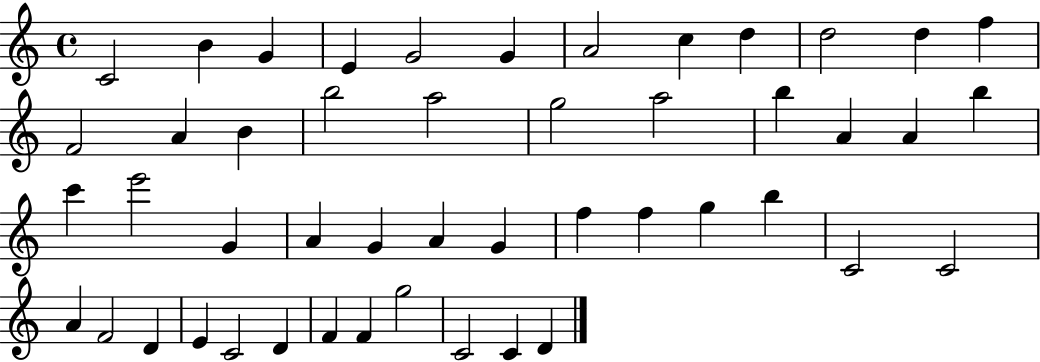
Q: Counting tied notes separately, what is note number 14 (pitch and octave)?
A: A4